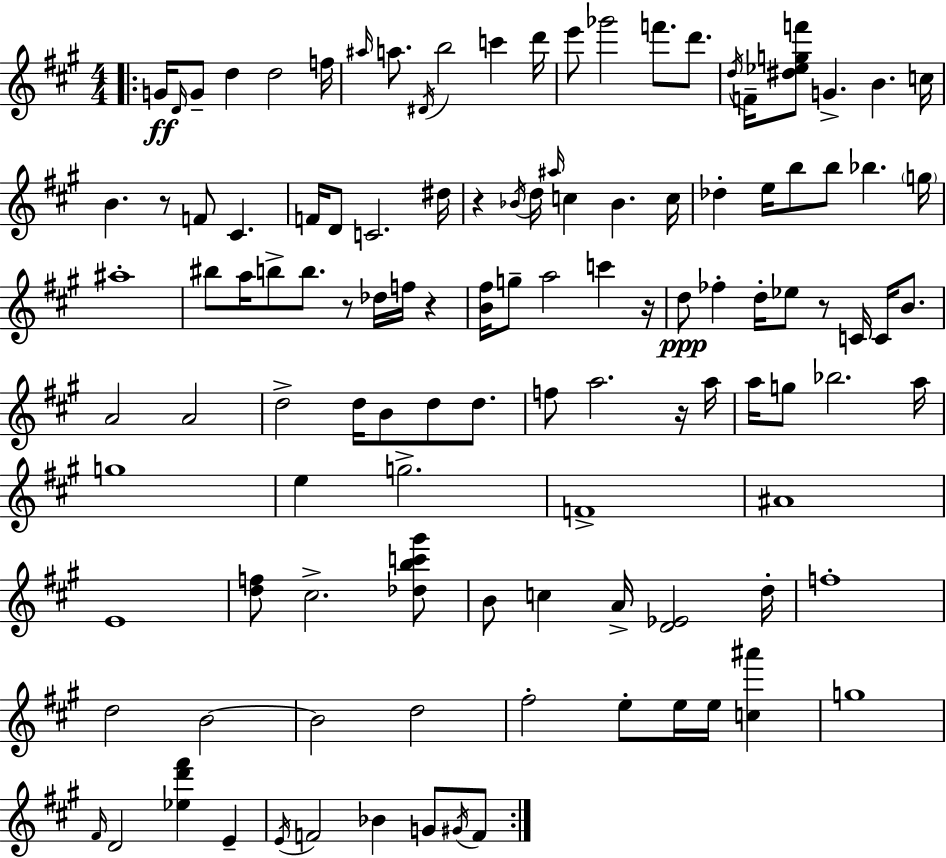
G4/s {D4/s} G4/e D5/q D5/h F5/s {A#5/s} A5/e. {D#4/s} B5/h C6/q D6/s E6/e Gb6/h F6/e. D6/e. {D5/s} F4/s [D#5,Eb5,G5,F6]/e G4/q. B4/q. C5/s B4/q. R/e F4/e C#4/q. F4/s D4/e C4/h. D#5/s R/q {Bb4/s} D5/s {A#5/s} C5/q Bb4/q. C5/s Db5/q E5/s B5/e B5/e Bb5/q. G5/s A#5/w B#5/e A5/s B5/e B5/e. R/e Db5/s F5/s R/q [B4,F#5]/s G5/e A5/h C6/q R/s D5/e Fb5/q D5/s Eb5/e R/e C4/s C4/s B4/e. A4/h A4/h D5/h D5/s B4/e D5/e D5/e. F5/e A5/h. R/s A5/s A5/s G5/e Bb5/h. A5/s G5/w E5/q G5/h. F4/w A#4/w E4/w [D5,F5]/e C#5/h. [Db5,B5,C6,G#6]/e B4/e C5/q A4/s [D4,Eb4]/h D5/s F5/w D5/h B4/h B4/h D5/h F#5/h E5/e E5/s E5/s [C5,A#6]/q G5/w {F#4/s} D4/h [Eb5,D6,F#6]/q E4/q {E4/s} F4/h Bb4/q G4/e {G#4/s} F4/e